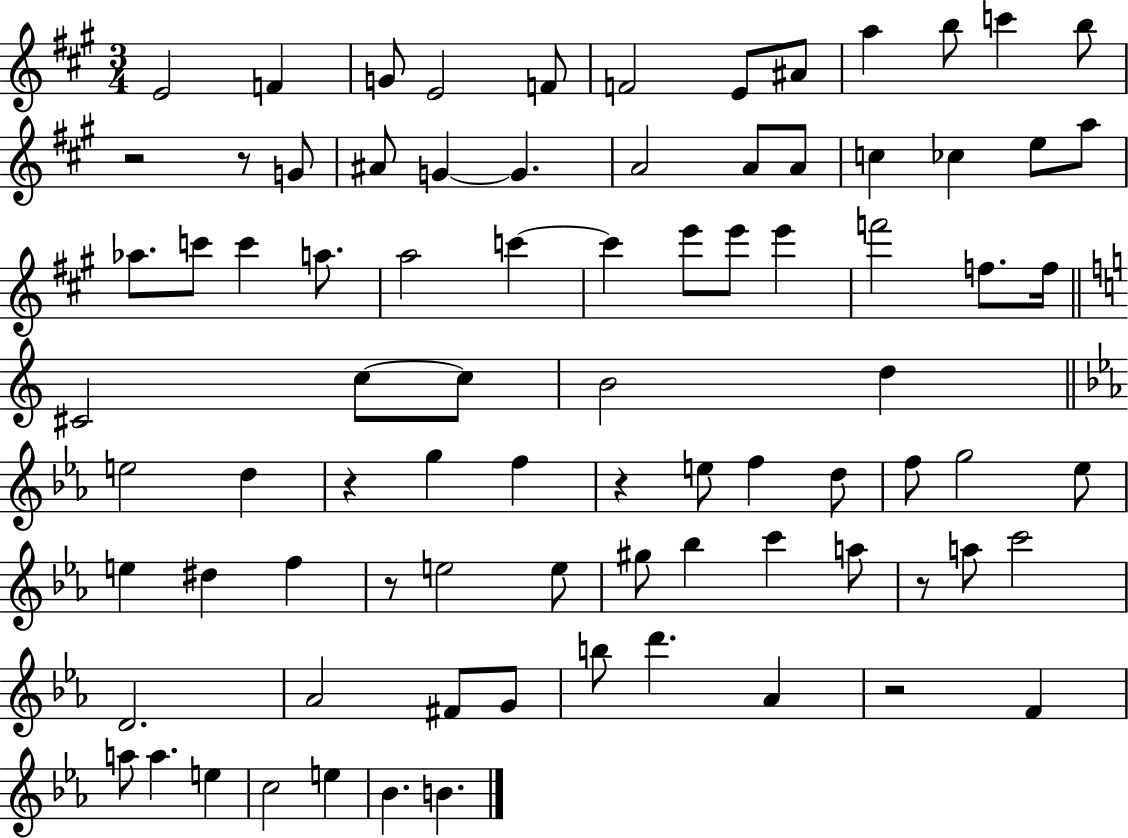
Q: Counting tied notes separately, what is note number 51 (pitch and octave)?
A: Eb5